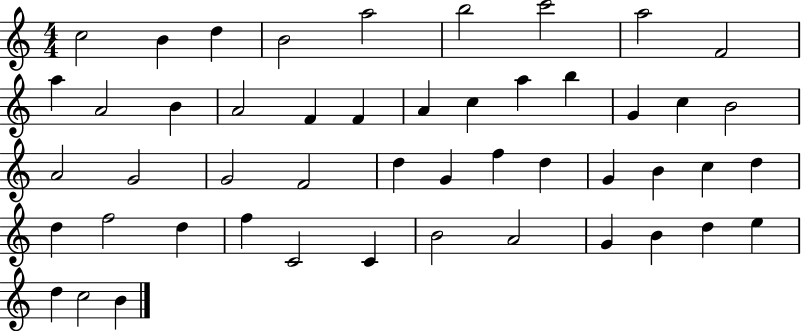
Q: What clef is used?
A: treble